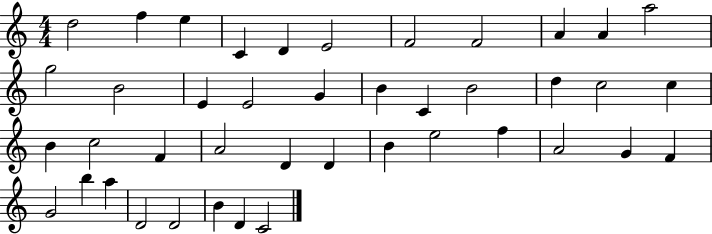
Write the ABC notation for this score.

X:1
T:
M:4/4
L:1/8
K:C
d4 f2 e2 | C2 D2 E4 | F4 F4 | A2 A2 a4 |
g4 B4 | E2 E4 G2 | B2 C2 B4 | d2 c4 c2 |
B2 c4 F2 | A4 D2 D2 | B2 e4 f2 | A4 G2 F2 |
G4 b2 a2 | D4 D4 | B2 D2 C4 |]